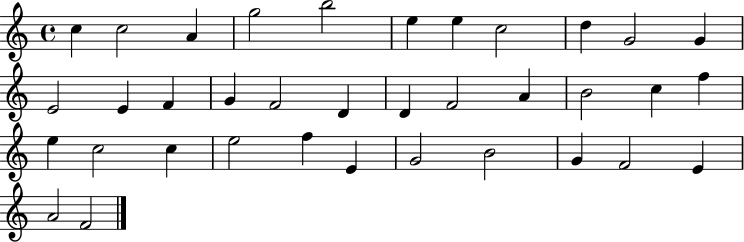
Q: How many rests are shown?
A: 0